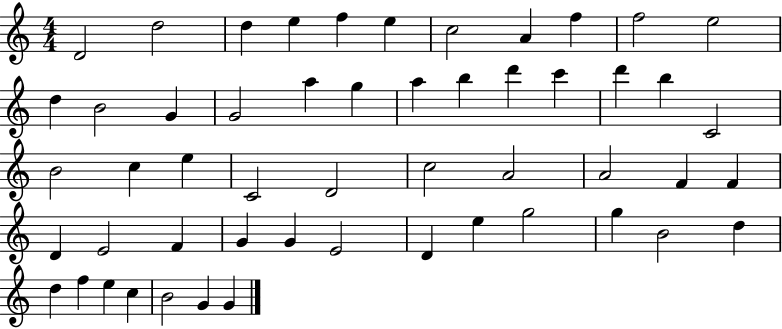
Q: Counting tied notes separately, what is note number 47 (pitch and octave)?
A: D5